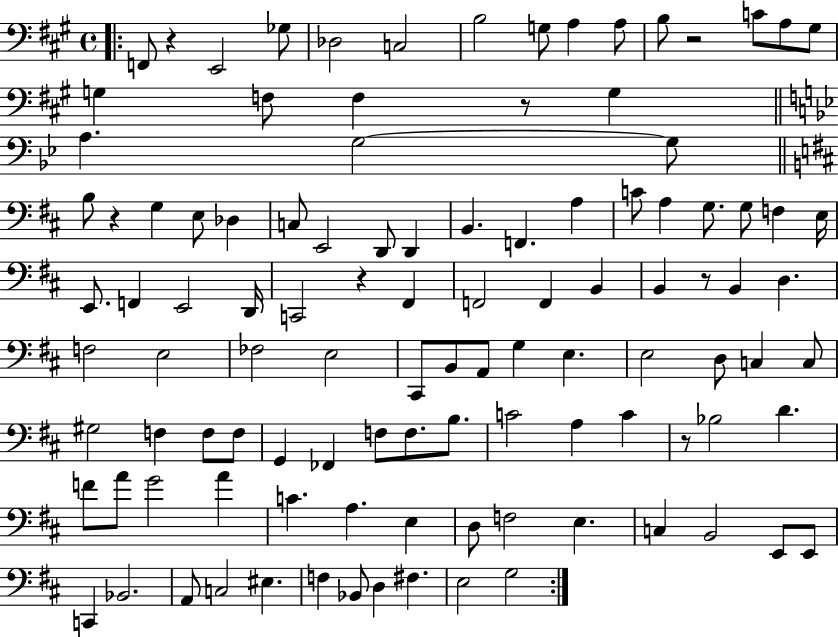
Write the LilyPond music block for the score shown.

{
  \clef bass
  \time 4/4
  \defaultTimeSignature
  \key a \major
  \repeat volta 2 { \bar ".|:" f,8 r4 e,2 ges8 | des2 c2 | b2 g8 a4 a8 | b8 r2 c'8 a8 gis8 | \break g4 f8 f4 r8 g4 | \bar "||" \break \key bes \major a4. g2~ g8 | \bar "||" \break \key d \major b8 r4 g4 e8 des4 | c8 e,2 d,8 d,4 | b,4. f,4. a4 | c'8 a4 g8. g8 f4 e16 | \break e,8. f,4 e,2 d,16 | c,2 r4 fis,4 | f,2 f,4 b,4 | b,4 r8 b,4 d4. | \break f2 e2 | fes2 e2 | cis,8 b,8 a,8 g4 e4. | e2 d8 c4 c8 | \break gis2 f4 f8 f8 | g,4 fes,4 f8 f8. b8. | c'2 a4 c'4 | r8 bes2 d'4. | \break f'8 a'8 g'2 a'4 | c'4. a4. e4 | d8 f2 e4. | c4 b,2 e,8 e,8 | \break c,4 bes,2. | a,8 c2 eis4. | f4 bes,8 d4 fis4. | e2 g2 | \break }
}